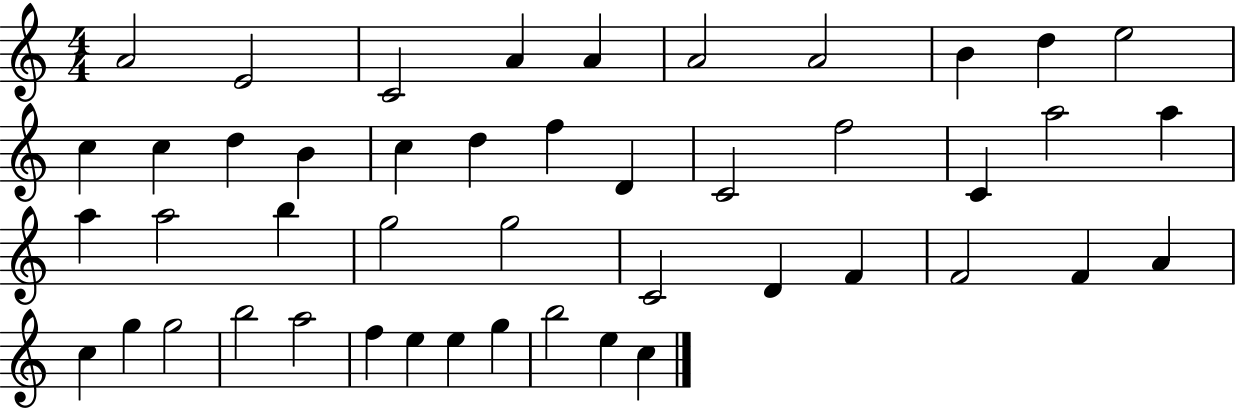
{
  \clef treble
  \numericTimeSignature
  \time 4/4
  \key c \major
  a'2 e'2 | c'2 a'4 a'4 | a'2 a'2 | b'4 d''4 e''2 | \break c''4 c''4 d''4 b'4 | c''4 d''4 f''4 d'4 | c'2 f''2 | c'4 a''2 a''4 | \break a''4 a''2 b''4 | g''2 g''2 | c'2 d'4 f'4 | f'2 f'4 a'4 | \break c''4 g''4 g''2 | b''2 a''2 | f''4 e''4 e''4 g''4 | b''2 e''4 c''4 | \break \bar "|."
}